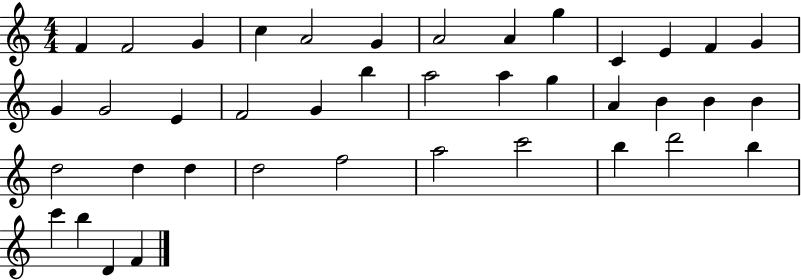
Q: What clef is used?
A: treble